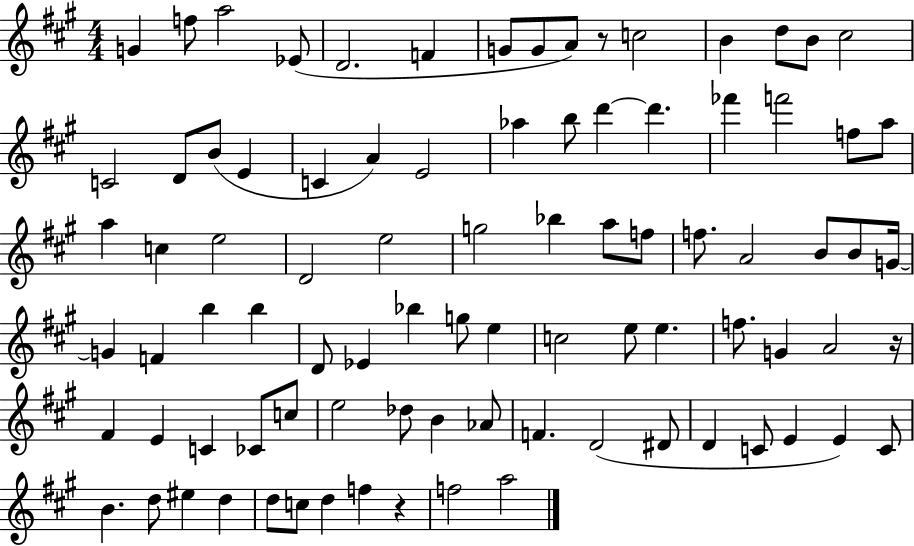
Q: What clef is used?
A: treble